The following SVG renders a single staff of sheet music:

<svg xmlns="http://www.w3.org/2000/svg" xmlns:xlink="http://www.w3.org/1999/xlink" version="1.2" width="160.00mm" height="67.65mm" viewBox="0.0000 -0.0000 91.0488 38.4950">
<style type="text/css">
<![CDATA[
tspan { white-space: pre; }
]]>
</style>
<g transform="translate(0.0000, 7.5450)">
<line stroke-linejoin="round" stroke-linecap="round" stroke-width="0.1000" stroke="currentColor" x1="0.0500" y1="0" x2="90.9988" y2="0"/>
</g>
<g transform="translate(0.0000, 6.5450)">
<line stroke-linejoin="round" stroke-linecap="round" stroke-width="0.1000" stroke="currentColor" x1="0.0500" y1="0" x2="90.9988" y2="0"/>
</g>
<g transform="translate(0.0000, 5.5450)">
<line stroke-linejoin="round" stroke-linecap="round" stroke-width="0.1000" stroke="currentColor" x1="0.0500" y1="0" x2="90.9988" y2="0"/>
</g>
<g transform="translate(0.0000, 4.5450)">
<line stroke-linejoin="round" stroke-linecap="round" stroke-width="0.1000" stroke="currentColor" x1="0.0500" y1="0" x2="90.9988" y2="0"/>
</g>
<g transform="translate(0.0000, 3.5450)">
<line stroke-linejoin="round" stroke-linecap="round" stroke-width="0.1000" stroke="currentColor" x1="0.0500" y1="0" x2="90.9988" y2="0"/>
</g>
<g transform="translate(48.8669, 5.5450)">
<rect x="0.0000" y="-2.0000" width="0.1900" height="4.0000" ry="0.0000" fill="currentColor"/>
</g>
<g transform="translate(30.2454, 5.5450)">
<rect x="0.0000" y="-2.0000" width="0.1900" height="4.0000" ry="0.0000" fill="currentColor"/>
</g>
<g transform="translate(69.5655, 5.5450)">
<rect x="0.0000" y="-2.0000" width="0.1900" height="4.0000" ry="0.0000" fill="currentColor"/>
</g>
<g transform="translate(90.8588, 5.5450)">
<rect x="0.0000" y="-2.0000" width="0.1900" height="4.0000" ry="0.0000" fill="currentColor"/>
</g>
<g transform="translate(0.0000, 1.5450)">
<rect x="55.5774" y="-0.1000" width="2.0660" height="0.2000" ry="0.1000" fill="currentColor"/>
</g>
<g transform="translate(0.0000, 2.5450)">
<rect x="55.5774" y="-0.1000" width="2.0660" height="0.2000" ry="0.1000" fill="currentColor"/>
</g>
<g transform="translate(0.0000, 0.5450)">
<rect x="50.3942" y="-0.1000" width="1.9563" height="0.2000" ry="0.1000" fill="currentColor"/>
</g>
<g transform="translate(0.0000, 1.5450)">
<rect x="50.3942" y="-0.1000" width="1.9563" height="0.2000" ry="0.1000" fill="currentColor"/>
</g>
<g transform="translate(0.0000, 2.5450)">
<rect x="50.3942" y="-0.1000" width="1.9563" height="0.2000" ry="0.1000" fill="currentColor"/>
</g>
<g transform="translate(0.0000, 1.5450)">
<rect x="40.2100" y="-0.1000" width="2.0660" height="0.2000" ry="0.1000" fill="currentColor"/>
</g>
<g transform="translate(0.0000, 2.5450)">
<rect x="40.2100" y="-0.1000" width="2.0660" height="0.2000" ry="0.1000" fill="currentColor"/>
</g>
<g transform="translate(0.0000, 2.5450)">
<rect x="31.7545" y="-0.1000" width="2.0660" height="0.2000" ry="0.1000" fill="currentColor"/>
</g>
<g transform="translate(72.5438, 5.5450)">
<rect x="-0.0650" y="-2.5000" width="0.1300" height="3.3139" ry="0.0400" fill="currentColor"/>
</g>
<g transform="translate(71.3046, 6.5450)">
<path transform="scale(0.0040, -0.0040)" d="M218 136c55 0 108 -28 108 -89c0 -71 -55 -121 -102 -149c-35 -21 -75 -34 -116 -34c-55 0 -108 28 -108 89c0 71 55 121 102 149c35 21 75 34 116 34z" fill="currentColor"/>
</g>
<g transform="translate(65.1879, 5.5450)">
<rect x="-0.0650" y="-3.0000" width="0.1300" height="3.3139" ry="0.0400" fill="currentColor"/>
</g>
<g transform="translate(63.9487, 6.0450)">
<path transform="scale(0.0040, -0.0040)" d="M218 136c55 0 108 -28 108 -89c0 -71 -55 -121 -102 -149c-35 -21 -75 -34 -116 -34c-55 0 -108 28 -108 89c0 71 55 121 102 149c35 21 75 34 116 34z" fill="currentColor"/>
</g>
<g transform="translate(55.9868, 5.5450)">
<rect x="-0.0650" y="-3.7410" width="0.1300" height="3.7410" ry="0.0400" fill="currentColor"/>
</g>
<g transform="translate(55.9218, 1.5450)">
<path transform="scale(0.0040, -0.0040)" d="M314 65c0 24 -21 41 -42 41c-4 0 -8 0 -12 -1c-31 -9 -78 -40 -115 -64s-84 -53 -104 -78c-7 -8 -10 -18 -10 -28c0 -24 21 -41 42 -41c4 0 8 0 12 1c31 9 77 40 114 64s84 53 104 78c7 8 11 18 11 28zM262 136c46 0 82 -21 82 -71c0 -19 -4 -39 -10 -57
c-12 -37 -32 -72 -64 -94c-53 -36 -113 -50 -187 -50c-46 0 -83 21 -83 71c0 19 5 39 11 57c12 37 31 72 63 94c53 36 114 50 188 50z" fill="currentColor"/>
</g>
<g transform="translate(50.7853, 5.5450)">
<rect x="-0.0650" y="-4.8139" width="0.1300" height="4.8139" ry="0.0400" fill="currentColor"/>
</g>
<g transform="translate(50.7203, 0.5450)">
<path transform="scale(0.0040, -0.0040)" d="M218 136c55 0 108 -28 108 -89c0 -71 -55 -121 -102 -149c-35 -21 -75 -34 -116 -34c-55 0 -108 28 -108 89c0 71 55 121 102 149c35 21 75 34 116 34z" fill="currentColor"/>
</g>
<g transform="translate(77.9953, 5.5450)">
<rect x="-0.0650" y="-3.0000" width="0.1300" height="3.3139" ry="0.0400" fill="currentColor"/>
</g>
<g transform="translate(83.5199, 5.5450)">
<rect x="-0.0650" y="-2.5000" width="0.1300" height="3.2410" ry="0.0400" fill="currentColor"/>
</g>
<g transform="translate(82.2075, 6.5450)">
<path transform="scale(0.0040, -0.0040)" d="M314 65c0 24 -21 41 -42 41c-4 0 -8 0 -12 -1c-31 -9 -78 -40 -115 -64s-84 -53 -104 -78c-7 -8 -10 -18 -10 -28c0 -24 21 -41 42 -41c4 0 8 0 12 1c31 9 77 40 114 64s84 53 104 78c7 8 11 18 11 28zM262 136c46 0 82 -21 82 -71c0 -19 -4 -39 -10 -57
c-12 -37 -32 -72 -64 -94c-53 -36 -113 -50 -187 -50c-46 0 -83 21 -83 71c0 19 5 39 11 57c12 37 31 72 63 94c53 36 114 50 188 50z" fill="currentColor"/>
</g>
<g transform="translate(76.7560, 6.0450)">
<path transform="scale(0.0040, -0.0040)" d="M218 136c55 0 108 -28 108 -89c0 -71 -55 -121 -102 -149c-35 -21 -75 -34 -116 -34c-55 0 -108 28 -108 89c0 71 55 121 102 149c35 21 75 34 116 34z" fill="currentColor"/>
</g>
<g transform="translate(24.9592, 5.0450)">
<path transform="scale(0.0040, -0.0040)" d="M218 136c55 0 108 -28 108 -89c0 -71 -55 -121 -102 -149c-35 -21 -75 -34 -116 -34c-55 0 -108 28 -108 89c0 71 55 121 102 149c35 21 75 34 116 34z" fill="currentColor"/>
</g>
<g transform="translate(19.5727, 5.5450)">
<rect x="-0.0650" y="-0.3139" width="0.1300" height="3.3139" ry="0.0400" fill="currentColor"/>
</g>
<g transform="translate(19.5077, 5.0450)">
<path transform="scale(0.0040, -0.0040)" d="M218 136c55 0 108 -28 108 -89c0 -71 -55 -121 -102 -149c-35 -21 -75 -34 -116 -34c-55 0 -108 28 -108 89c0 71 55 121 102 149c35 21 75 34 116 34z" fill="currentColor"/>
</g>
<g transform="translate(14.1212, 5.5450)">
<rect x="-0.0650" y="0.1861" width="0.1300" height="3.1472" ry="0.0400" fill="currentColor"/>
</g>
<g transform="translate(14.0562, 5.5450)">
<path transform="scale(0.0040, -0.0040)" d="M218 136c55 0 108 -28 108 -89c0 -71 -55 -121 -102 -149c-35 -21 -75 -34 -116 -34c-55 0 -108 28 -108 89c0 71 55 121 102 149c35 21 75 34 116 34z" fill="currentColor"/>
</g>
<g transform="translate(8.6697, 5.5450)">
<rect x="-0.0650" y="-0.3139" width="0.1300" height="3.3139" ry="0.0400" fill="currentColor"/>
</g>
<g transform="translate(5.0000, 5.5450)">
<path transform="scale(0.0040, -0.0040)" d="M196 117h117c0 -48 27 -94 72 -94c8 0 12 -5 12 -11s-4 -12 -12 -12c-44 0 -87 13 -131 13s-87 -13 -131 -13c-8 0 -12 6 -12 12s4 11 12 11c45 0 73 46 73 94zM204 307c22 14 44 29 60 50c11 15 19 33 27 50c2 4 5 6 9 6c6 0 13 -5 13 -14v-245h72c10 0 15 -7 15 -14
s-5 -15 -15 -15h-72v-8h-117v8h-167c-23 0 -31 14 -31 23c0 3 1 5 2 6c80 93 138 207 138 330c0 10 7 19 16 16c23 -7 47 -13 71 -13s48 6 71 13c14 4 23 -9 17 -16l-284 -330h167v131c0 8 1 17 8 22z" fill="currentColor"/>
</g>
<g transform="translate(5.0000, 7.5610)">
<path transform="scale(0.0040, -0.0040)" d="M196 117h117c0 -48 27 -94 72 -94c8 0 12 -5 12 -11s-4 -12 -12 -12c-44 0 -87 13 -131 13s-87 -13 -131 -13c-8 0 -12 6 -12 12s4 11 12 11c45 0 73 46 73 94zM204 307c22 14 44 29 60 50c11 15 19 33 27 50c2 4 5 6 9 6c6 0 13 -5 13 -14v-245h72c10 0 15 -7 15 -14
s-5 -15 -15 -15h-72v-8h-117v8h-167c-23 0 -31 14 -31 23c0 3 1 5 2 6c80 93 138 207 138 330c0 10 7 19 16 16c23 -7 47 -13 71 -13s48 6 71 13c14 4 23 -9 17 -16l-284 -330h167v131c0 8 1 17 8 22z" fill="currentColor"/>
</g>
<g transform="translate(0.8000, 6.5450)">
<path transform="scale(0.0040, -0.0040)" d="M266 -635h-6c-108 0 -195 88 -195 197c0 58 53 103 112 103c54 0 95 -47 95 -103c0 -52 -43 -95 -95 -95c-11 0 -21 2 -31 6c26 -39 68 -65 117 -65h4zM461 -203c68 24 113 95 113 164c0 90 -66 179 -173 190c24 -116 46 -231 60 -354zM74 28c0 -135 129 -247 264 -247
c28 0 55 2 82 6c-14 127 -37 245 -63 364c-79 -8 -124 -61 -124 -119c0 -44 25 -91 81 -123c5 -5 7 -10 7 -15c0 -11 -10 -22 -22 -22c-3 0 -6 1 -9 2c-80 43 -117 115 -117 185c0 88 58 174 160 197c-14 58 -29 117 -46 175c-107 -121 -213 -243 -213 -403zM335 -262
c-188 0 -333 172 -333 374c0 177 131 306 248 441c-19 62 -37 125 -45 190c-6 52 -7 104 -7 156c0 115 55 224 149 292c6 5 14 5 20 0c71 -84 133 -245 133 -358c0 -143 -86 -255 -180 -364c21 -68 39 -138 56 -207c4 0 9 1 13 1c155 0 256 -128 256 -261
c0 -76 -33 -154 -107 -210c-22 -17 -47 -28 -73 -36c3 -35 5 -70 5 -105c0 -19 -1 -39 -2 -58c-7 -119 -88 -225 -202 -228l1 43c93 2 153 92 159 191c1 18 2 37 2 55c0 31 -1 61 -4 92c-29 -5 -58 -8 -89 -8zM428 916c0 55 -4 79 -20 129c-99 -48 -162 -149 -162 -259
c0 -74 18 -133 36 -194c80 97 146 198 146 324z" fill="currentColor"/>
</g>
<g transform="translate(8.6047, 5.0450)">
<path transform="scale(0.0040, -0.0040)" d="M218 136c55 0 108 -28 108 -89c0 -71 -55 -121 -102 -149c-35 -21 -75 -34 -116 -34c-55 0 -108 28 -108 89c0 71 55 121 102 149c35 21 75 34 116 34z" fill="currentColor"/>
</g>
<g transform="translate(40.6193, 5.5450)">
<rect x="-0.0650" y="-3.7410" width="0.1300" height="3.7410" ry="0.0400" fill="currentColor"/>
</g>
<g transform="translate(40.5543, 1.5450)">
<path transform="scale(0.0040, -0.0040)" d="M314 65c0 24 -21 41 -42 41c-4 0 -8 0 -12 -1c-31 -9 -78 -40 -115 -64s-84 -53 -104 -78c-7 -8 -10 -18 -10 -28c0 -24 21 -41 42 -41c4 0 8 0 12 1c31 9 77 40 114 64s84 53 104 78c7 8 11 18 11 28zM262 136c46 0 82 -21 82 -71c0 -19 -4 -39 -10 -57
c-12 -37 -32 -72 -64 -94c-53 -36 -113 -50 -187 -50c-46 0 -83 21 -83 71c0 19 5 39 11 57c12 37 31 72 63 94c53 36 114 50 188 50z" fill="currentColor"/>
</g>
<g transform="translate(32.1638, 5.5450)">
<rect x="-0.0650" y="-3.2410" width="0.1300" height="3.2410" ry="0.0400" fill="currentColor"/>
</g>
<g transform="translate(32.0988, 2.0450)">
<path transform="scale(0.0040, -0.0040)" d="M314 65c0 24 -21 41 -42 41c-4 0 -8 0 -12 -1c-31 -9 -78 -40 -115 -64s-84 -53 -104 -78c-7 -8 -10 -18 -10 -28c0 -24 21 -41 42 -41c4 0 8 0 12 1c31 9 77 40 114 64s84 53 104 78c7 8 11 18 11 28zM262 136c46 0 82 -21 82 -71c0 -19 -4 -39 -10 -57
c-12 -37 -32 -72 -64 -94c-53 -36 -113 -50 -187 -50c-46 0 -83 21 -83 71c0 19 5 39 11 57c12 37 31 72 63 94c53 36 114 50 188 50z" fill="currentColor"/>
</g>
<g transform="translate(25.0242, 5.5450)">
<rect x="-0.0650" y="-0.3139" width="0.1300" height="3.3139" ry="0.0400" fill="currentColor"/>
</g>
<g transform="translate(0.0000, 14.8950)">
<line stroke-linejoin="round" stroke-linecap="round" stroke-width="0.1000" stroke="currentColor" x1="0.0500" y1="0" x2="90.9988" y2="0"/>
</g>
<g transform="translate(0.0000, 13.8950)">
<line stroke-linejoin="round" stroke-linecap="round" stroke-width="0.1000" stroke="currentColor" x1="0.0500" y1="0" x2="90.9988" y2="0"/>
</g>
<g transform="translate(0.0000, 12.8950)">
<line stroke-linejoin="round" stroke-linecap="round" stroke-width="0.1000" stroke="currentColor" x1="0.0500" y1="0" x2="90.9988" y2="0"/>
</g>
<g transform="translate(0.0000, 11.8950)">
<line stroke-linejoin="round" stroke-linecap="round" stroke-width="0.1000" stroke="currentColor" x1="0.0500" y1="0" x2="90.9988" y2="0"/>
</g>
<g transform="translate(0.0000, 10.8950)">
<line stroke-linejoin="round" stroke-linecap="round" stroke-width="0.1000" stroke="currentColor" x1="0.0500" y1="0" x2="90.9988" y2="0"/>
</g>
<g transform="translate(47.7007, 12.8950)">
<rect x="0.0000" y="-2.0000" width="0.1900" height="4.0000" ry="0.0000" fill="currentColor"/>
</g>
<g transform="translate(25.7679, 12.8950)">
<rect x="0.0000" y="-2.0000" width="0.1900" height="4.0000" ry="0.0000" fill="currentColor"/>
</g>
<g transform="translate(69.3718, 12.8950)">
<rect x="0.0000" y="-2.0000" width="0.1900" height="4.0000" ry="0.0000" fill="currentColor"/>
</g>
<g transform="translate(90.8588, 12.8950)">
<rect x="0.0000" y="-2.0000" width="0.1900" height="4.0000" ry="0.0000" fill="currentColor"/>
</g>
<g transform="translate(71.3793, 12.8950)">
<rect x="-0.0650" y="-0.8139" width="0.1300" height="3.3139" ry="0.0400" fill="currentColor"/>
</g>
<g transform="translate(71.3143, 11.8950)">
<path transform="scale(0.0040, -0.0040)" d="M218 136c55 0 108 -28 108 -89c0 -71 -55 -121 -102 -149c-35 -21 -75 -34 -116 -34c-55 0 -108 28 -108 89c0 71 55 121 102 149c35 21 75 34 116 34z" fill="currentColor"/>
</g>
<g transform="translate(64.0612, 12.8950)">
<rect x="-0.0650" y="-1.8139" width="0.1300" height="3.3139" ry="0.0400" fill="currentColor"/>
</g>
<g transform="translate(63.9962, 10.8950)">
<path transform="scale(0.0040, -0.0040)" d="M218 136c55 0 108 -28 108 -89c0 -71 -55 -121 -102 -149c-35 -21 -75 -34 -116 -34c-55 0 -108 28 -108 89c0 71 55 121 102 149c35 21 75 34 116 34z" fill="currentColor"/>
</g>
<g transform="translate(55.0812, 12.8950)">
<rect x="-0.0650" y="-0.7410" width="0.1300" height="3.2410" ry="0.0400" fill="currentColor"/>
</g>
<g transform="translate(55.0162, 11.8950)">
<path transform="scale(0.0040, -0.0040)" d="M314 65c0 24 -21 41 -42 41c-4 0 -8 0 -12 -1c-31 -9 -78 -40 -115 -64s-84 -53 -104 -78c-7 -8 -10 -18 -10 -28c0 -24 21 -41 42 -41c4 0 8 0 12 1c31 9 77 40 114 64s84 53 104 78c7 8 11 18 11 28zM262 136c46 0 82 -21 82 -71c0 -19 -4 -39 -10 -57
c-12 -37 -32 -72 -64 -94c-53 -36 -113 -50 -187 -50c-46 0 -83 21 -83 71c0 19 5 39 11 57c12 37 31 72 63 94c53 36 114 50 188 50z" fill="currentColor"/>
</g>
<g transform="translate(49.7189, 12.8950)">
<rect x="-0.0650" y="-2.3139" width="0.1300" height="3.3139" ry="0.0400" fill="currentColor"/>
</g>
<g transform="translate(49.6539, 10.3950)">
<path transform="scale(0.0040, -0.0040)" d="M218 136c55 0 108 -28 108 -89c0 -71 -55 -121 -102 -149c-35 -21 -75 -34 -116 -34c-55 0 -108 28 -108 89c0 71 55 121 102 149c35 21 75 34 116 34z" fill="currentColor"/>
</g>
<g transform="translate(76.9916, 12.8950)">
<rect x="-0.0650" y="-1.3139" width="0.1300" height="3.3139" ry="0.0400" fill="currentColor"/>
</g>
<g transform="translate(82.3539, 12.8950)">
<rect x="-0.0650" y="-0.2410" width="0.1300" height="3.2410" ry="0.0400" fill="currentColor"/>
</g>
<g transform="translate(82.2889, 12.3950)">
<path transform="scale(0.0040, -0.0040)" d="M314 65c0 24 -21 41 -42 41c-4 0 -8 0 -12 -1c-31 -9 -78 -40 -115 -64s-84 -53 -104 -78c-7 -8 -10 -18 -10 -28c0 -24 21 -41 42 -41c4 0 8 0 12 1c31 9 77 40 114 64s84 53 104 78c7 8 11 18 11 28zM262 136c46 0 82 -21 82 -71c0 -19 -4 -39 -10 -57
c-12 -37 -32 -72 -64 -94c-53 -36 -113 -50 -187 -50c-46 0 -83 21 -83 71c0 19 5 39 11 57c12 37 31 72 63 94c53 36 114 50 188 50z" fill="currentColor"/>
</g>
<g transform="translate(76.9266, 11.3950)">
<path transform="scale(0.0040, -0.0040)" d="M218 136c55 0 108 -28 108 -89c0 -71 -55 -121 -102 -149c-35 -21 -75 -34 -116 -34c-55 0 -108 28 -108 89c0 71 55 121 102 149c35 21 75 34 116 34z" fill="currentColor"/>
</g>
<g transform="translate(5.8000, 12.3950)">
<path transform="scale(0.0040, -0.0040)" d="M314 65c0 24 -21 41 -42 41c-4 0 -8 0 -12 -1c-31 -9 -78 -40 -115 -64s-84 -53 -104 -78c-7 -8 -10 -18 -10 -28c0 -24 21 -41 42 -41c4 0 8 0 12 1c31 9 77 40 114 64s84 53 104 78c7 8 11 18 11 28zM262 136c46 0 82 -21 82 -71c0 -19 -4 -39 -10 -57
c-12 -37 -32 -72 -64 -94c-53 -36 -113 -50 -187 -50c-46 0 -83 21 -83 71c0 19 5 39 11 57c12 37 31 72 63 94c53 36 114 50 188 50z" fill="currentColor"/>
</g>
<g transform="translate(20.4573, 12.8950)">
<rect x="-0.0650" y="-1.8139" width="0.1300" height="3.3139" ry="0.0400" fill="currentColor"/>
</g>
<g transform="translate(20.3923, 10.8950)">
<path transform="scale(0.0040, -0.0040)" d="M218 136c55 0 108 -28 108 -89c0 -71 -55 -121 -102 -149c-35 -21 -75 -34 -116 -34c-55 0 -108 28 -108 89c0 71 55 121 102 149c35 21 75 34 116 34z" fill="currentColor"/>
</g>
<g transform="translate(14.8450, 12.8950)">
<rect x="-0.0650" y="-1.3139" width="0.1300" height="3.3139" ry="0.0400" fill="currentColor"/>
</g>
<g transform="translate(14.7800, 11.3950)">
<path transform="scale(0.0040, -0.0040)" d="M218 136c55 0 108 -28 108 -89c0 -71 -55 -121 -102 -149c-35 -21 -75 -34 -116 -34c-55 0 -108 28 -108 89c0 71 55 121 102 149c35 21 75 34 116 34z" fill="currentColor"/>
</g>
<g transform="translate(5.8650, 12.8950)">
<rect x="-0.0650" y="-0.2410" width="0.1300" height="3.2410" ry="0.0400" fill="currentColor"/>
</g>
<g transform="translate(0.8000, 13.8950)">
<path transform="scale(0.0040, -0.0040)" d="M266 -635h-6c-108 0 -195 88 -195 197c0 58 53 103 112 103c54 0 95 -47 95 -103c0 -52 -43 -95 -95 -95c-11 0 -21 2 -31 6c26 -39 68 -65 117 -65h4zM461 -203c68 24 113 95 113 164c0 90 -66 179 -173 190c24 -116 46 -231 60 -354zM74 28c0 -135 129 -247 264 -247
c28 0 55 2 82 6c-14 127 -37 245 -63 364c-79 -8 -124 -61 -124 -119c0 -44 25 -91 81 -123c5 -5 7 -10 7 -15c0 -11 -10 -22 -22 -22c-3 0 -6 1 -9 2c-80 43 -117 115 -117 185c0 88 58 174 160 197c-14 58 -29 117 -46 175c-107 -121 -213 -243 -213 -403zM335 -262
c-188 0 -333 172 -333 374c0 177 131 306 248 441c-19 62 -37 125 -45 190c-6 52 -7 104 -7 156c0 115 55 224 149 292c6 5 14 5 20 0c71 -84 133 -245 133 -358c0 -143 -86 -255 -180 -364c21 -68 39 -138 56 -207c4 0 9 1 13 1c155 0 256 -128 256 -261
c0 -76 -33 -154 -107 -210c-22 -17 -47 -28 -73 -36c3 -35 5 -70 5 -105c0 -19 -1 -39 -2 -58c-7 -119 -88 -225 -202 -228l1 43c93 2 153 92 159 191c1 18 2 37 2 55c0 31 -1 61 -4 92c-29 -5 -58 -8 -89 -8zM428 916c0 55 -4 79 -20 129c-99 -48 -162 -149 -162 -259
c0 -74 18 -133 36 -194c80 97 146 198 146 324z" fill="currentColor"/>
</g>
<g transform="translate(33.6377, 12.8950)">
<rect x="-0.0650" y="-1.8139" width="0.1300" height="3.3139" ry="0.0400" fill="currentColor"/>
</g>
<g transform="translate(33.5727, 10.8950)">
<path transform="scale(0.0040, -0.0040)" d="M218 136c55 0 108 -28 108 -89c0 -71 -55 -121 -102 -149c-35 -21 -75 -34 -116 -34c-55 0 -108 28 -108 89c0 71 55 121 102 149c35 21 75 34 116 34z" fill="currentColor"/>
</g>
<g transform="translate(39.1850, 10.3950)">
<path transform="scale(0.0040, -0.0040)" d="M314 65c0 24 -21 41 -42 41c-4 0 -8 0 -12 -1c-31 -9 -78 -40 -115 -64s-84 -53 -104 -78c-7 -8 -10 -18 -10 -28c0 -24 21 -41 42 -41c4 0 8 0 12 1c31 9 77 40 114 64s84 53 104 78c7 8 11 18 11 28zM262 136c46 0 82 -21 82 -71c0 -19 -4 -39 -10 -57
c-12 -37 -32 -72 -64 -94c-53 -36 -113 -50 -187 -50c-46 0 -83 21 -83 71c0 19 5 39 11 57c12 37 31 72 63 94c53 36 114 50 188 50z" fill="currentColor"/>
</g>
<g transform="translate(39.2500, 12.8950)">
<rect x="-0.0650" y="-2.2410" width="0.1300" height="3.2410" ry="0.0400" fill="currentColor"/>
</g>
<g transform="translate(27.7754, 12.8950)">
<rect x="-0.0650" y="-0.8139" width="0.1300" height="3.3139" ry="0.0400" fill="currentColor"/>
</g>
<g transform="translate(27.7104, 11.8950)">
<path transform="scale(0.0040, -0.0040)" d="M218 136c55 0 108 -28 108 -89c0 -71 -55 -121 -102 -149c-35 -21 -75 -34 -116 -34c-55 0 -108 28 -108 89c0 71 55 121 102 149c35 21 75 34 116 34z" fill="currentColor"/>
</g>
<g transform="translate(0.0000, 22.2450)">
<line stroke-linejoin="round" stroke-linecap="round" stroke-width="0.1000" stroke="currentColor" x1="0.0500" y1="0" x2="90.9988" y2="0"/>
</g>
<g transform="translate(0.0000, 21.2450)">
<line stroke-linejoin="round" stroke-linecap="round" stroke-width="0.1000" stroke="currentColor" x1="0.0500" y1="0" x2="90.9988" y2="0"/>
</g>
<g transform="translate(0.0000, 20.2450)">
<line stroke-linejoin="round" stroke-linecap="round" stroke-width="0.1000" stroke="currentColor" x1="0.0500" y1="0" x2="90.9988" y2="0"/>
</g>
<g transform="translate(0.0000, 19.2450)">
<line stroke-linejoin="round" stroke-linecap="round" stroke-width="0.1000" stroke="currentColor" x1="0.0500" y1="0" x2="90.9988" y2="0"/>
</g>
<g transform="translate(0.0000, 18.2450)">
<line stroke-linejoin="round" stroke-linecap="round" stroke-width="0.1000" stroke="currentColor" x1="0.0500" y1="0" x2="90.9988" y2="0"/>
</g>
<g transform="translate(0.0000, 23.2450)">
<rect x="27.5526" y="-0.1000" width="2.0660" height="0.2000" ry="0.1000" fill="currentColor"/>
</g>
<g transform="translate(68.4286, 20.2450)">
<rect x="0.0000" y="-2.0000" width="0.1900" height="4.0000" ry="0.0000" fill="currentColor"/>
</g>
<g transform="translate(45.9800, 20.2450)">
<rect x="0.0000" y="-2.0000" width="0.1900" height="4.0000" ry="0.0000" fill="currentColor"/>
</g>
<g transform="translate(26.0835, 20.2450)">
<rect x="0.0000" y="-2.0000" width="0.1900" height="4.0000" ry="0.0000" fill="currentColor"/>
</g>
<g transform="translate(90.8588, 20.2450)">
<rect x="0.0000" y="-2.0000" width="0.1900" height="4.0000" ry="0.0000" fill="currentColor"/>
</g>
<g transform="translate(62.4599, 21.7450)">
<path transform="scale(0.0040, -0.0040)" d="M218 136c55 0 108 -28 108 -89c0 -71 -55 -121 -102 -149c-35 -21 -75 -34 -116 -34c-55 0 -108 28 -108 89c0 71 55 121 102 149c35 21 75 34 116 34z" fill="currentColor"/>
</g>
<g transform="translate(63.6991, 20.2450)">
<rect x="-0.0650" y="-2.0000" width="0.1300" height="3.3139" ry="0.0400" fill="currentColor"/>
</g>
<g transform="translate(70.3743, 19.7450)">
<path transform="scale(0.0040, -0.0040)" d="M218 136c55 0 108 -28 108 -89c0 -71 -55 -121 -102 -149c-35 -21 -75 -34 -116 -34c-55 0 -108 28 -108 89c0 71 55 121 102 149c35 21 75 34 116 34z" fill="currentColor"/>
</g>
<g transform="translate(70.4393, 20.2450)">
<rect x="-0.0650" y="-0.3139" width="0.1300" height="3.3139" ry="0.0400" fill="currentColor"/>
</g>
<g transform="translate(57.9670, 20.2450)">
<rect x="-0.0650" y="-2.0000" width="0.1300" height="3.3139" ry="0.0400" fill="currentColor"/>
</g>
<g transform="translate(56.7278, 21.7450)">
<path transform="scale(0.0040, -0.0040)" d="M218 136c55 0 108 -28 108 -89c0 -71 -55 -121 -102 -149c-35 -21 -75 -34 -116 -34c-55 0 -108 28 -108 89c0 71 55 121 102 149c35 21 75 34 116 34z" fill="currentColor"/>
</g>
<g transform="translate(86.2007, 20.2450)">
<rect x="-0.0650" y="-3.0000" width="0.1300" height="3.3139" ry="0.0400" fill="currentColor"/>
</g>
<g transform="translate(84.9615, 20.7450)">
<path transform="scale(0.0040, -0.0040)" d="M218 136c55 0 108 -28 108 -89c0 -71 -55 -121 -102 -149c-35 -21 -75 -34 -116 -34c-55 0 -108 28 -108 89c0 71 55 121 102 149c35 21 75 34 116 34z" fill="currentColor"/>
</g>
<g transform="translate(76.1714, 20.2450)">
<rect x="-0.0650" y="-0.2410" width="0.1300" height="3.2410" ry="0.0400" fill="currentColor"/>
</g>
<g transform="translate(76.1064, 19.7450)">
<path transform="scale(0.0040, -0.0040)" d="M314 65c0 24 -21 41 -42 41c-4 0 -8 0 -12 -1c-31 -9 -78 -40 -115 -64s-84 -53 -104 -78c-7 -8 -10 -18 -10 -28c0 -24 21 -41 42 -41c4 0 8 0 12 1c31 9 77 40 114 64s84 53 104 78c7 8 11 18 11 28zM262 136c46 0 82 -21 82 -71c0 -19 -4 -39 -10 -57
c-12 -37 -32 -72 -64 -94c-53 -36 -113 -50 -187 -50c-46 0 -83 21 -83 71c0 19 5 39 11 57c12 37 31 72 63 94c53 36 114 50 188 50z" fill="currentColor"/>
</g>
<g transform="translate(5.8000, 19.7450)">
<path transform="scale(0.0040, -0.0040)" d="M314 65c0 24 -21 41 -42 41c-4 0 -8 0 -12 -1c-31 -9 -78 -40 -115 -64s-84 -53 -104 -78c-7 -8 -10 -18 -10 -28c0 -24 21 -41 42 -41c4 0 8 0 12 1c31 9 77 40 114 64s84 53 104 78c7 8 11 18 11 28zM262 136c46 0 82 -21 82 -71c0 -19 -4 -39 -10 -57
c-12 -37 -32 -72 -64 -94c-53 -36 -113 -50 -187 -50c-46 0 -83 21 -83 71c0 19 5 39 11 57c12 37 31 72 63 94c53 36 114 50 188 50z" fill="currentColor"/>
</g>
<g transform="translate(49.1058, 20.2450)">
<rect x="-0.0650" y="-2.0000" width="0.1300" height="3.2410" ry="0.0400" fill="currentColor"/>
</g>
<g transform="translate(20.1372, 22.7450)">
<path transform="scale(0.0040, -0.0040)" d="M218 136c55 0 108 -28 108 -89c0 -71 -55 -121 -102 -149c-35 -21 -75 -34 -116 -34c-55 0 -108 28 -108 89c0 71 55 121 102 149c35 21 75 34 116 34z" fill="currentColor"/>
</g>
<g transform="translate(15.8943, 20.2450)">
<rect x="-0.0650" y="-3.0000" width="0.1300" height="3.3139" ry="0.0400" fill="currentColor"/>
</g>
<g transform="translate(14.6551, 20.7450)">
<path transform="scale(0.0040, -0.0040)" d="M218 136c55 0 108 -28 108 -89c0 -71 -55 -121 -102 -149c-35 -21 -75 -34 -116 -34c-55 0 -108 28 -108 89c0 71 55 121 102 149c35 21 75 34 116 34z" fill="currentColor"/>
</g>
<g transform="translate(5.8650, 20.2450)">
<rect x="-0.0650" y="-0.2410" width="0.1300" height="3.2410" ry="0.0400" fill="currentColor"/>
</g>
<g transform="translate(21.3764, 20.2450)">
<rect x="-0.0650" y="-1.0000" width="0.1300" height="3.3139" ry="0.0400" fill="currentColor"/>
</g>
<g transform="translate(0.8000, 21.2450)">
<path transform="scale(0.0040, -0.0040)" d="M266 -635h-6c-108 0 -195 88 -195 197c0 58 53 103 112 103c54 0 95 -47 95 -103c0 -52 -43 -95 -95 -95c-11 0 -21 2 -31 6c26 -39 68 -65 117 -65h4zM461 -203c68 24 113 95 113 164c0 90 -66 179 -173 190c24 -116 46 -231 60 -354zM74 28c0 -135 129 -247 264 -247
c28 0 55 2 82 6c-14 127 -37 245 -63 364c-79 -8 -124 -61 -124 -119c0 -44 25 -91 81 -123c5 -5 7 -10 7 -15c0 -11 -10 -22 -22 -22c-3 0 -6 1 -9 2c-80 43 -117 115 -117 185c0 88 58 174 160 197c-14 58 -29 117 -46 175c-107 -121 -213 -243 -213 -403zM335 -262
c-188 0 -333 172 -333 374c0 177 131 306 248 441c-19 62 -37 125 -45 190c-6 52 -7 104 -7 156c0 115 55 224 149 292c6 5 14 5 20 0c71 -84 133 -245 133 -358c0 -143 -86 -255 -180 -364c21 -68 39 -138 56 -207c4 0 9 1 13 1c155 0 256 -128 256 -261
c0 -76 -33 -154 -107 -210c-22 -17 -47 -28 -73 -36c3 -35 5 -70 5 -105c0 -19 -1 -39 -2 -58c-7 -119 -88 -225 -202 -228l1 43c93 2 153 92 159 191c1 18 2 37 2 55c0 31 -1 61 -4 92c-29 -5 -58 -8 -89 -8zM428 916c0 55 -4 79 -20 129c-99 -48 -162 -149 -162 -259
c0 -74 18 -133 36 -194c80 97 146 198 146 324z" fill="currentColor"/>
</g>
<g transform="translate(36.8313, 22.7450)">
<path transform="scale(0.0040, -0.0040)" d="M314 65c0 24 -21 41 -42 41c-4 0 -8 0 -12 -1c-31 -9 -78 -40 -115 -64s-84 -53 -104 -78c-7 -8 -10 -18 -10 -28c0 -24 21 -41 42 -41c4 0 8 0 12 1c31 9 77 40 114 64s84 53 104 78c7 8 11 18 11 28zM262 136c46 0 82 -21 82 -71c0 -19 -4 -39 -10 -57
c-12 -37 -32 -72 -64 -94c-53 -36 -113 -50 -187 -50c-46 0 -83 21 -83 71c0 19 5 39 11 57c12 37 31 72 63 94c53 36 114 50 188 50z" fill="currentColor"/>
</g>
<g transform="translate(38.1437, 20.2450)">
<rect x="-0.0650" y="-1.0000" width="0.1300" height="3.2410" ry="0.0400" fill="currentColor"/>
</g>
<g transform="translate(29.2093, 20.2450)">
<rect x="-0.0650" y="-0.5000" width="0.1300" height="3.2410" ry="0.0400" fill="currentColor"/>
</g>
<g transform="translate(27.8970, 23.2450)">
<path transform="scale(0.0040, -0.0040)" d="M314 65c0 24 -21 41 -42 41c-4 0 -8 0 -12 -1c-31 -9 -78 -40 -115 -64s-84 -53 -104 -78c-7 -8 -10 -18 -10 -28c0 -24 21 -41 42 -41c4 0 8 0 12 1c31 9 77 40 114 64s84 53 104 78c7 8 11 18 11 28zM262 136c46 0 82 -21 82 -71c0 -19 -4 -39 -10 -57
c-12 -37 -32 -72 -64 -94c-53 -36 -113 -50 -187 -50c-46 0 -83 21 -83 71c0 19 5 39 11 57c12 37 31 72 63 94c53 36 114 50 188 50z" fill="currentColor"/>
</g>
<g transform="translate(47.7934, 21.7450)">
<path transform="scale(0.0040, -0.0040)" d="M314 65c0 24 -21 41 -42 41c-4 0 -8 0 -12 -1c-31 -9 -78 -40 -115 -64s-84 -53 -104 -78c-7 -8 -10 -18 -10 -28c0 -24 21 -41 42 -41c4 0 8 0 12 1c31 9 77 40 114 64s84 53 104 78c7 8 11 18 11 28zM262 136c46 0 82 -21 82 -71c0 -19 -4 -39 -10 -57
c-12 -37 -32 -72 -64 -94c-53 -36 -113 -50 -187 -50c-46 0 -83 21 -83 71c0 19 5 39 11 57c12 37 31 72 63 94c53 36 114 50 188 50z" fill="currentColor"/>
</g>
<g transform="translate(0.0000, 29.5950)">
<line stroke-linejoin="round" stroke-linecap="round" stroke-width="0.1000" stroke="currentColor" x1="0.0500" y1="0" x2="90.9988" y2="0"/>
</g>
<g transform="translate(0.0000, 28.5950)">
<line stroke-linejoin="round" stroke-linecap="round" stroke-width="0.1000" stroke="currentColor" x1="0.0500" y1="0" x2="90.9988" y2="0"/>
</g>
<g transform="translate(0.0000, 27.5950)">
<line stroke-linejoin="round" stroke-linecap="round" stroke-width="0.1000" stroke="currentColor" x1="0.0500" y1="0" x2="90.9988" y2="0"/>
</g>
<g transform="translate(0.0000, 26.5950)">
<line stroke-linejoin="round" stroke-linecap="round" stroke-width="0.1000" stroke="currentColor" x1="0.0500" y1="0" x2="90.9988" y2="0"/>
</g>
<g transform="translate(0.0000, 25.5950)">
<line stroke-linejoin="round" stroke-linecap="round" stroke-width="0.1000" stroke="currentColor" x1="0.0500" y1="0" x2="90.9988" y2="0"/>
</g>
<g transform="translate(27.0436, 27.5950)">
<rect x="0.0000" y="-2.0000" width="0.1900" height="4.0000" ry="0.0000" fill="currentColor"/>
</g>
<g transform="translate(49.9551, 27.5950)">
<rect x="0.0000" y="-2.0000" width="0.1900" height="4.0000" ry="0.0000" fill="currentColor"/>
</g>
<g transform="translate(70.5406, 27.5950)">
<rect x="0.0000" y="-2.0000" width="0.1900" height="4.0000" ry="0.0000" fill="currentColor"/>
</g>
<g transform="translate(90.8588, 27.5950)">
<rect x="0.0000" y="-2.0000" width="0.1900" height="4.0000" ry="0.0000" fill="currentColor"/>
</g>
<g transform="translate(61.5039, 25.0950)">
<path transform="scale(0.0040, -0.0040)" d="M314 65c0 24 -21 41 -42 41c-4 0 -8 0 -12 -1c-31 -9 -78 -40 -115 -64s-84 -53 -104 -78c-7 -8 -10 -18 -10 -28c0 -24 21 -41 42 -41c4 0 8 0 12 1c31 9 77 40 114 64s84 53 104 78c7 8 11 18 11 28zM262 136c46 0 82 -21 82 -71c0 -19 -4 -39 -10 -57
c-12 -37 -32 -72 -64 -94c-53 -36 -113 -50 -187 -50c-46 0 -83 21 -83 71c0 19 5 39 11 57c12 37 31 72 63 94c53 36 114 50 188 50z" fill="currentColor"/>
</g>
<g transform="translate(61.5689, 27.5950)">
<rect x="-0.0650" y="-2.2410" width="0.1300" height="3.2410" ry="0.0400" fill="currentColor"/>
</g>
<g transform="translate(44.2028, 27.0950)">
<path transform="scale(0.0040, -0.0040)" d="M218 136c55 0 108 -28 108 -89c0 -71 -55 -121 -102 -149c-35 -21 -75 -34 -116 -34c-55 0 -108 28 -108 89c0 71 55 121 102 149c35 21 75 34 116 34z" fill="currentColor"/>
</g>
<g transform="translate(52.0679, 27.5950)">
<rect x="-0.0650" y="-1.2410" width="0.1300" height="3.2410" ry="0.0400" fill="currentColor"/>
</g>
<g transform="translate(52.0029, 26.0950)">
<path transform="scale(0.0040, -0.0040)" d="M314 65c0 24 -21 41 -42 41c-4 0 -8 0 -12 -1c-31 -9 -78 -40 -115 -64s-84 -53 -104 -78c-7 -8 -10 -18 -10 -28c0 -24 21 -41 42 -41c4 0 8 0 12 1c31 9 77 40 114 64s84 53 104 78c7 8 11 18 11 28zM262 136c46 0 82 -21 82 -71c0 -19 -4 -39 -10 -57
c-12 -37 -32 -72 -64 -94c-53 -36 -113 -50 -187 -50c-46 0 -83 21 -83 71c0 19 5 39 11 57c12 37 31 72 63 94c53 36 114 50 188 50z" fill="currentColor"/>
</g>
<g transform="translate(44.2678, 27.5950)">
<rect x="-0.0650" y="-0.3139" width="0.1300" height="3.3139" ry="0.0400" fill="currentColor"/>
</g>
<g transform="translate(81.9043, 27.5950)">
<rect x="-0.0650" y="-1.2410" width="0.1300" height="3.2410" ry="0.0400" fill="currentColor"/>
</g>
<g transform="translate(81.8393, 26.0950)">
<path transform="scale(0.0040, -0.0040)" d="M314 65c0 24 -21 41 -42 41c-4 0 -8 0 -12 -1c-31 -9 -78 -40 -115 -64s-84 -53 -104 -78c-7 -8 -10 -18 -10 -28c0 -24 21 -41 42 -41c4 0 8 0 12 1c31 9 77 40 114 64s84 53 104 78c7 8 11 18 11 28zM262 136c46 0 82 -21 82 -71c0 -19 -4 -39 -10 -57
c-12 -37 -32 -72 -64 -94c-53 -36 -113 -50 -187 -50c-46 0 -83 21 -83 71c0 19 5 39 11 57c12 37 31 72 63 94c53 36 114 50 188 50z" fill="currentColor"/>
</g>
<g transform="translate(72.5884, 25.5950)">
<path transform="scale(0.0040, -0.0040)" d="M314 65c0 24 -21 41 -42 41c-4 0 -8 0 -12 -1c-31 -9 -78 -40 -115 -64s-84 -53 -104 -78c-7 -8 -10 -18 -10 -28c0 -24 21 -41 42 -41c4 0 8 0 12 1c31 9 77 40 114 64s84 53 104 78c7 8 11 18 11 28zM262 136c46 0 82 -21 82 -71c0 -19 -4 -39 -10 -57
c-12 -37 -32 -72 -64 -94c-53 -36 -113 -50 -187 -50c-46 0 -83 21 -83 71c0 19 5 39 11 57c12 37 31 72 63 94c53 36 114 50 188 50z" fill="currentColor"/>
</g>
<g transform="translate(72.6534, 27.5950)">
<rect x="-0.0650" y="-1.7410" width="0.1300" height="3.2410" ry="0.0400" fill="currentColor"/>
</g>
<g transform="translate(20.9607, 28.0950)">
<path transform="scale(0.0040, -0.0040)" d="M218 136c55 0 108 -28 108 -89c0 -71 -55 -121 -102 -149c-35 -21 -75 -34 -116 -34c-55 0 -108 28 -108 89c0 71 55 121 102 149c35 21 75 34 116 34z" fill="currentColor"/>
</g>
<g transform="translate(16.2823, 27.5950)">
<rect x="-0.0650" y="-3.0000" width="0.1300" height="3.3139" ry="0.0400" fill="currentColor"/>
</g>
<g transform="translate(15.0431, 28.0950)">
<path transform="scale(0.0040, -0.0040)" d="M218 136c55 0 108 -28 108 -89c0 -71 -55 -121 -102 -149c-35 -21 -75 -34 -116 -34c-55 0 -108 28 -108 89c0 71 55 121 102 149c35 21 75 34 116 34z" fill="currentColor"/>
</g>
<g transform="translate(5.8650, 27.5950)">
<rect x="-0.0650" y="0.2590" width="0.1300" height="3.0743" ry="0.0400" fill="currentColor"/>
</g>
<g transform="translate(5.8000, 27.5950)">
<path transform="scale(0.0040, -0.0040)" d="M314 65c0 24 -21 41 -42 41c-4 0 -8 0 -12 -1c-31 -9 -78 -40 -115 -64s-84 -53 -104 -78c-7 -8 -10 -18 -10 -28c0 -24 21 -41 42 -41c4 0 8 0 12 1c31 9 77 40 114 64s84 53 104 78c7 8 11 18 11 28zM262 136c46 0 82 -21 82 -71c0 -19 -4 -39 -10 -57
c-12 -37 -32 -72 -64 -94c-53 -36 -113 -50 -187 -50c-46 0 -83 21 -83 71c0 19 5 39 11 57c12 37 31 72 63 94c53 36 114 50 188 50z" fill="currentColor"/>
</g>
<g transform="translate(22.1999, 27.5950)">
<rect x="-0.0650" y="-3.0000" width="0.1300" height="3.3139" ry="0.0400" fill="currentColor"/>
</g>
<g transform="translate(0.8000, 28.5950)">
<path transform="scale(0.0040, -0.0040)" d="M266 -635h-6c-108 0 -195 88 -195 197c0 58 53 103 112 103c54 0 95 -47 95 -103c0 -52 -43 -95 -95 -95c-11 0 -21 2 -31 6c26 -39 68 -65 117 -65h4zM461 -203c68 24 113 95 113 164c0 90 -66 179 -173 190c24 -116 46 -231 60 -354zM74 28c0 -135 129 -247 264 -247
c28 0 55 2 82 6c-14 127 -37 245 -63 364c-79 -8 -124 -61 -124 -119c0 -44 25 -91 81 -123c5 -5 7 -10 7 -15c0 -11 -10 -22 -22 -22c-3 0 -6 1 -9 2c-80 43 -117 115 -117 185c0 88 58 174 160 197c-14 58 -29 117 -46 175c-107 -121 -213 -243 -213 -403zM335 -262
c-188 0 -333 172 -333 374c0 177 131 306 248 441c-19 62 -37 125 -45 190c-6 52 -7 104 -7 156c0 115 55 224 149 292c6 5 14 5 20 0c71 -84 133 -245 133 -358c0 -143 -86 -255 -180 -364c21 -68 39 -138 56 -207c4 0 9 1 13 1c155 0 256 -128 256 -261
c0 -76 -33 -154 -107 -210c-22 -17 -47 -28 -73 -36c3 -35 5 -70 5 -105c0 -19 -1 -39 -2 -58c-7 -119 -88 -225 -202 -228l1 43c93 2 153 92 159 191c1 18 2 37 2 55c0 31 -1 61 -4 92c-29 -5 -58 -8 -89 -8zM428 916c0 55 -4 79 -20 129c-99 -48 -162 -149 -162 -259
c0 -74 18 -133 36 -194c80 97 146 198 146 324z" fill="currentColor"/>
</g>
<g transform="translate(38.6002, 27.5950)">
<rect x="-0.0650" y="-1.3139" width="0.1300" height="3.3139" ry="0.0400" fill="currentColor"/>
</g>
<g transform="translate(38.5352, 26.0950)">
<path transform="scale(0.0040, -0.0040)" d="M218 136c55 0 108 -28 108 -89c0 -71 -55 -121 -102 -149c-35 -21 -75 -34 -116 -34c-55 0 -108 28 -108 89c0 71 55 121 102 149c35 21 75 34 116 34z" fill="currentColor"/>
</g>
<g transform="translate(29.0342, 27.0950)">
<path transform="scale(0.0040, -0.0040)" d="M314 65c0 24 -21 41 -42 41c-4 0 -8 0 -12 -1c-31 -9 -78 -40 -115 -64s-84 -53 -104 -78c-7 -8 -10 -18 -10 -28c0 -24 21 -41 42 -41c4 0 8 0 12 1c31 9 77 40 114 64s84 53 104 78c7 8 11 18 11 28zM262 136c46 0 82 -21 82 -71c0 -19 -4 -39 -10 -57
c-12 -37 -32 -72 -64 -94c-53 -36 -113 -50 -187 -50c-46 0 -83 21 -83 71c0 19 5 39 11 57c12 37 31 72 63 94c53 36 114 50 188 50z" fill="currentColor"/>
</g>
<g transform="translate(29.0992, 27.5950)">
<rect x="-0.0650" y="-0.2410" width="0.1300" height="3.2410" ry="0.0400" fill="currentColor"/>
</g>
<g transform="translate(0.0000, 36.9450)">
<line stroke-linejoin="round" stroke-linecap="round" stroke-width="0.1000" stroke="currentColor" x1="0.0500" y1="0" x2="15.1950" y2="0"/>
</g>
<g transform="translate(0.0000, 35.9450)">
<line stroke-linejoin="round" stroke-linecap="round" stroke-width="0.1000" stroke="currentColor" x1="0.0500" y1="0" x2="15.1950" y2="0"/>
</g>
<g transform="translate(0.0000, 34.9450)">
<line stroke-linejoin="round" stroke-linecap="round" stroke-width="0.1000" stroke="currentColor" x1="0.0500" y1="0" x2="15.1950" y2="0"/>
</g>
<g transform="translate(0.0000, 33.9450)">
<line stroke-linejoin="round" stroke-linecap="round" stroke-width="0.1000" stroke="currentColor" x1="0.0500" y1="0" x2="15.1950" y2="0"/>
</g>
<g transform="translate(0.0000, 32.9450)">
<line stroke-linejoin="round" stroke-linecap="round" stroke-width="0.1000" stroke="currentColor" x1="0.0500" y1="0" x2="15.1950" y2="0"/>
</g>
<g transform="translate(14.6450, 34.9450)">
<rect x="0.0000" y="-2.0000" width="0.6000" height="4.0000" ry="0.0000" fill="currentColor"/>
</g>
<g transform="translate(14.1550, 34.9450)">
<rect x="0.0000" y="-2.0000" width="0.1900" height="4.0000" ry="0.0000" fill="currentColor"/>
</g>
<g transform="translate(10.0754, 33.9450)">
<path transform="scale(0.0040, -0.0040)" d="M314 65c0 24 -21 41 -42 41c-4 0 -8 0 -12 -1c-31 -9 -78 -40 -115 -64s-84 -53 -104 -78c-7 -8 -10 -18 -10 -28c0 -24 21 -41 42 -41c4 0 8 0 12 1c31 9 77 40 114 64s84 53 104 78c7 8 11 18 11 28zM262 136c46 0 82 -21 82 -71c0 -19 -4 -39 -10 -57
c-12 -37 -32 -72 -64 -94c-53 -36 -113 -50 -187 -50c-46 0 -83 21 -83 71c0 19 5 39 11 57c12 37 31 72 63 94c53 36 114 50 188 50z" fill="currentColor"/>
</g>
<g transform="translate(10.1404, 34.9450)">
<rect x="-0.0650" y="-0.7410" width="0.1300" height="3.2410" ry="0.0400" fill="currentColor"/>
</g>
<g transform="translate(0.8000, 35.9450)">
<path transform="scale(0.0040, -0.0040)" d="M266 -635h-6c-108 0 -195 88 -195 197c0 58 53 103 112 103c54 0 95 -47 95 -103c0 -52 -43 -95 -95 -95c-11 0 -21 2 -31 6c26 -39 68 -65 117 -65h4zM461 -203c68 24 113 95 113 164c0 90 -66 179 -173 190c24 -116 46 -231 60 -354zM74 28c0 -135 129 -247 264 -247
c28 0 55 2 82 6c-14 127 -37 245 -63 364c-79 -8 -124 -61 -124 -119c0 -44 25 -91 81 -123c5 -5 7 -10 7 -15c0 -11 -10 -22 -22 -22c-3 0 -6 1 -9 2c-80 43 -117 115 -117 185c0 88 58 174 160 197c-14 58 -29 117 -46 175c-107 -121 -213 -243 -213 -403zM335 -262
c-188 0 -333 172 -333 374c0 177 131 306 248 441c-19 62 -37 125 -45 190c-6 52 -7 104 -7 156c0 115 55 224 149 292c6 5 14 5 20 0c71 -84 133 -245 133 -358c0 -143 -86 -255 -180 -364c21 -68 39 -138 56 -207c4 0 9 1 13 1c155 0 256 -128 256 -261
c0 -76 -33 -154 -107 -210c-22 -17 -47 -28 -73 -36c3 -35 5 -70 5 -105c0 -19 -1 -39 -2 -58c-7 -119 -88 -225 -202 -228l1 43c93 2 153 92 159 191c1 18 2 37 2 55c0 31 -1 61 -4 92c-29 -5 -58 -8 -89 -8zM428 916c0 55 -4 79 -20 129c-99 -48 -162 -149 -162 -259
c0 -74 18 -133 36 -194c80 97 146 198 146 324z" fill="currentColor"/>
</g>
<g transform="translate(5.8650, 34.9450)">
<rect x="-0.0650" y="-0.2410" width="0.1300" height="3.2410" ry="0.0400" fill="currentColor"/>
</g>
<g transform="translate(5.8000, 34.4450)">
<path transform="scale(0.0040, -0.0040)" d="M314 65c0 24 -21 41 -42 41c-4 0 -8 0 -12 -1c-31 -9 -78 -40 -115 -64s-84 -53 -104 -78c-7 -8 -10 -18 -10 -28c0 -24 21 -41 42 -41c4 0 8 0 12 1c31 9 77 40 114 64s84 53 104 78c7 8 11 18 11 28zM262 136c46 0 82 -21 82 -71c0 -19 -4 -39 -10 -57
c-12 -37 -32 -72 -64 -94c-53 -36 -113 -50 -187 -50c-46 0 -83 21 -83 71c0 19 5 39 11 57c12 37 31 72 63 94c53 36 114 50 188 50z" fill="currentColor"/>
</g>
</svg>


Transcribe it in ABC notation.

X:1
T:
M:4/4
L:1/8
K:C
c2 B2 c2 c2 | b4 c'4 | e'2 c'4 A2 | G2 A2 G4 |
c4 e2 f2 | d2 f2 g4 | g2 d4 f2 | d2 e2 c4 |
c4 A2 D2 | C4 D4 | F4 F2 F2 | c2 c4 A2 |
B4 A2 A2 | c4 e2 c2 | e4 g4 | f4 e4 |
c4 d4 |]